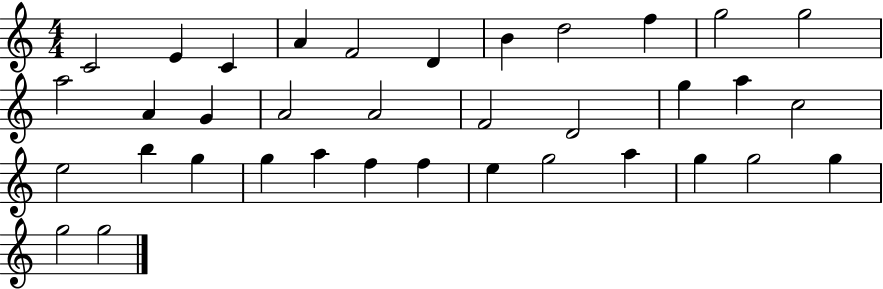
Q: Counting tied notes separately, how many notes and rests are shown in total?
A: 36